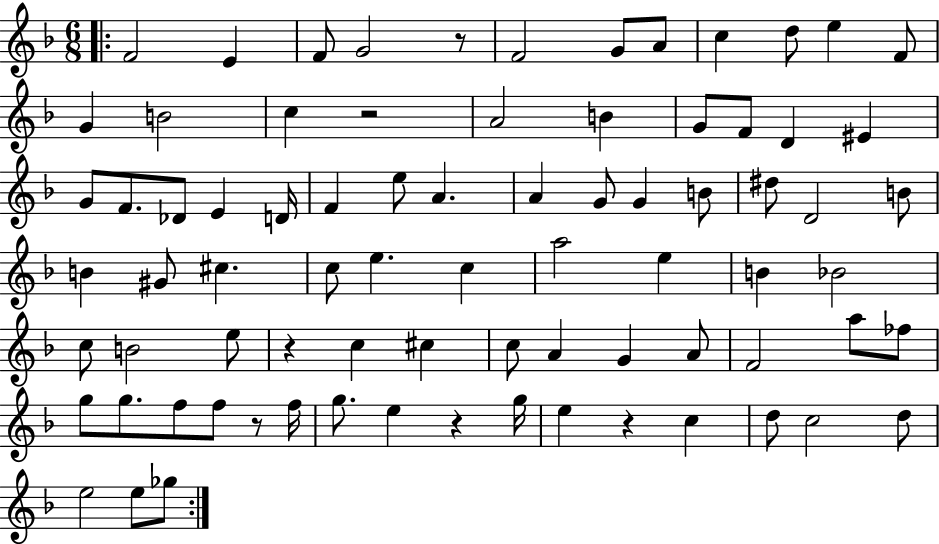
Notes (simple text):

F4/h E4/q F4/e G4/h R/e F4/h G4/e A4/e C5/q D5/e E5/q F4/e G4/q B4/h C5/q R/h A4/h B4/q G4/e F4/e D4/q E#4/q G4/e F4/e. Db4/e E4/q D4/s F4/q E5/e A4/q. A4/q G4/e G4/q B4/e D#5/e D4/h B4/e B4/q G#4/e C#5/q. C5/e E5/q. C5/q A5/h E5/q B4/q Bb4/h C5/e B4/h E5/e R/q C5/q C#5/q C5/e A4/q G4/q A4/e F4/h A5/e Fb5/e G5/e G5/e. F5/e F5/e R/e F5/s G5/e. E5/q R/q G5/s E5/q R/q C5/q D5/e C5/h D5/e E5/h E5/e Gb5/e